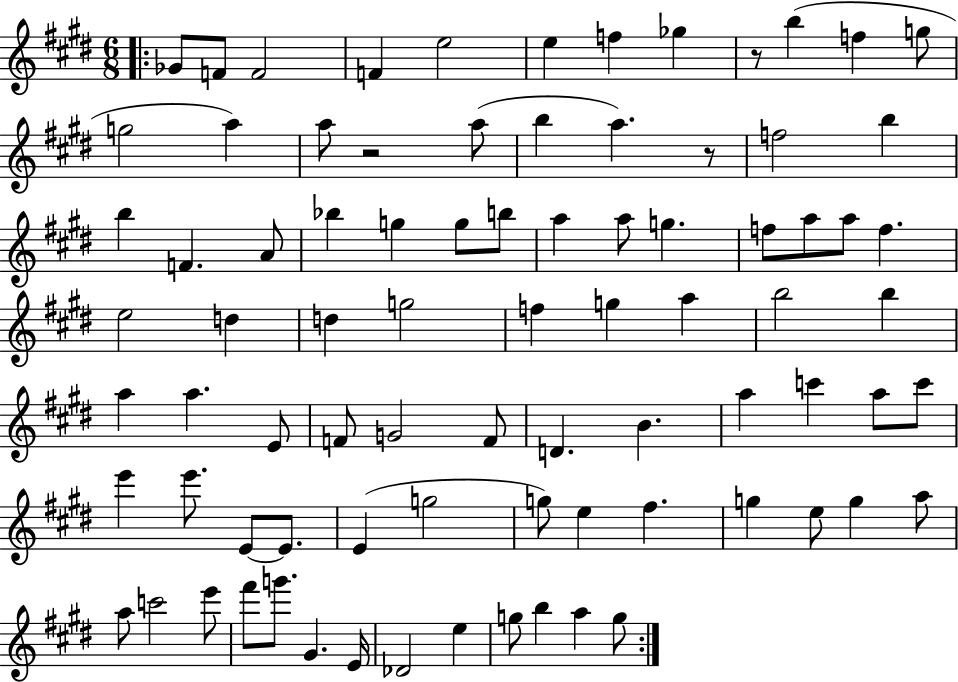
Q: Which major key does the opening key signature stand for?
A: E major